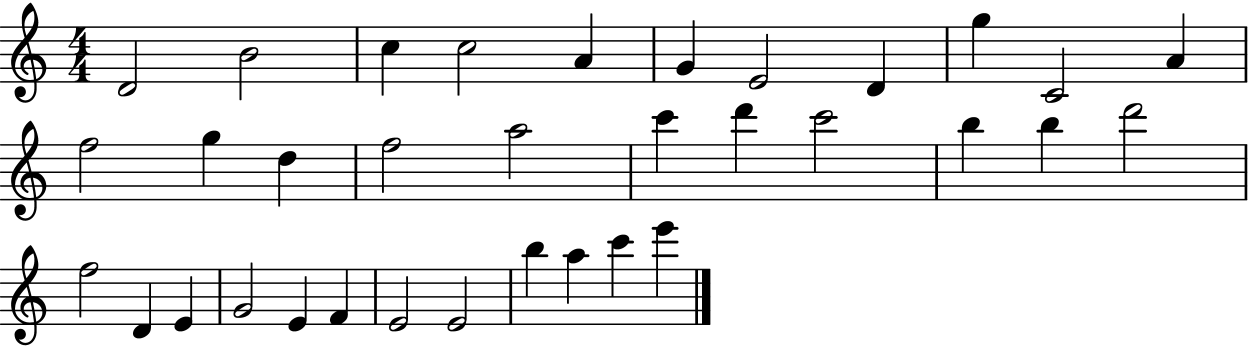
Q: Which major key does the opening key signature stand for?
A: C major